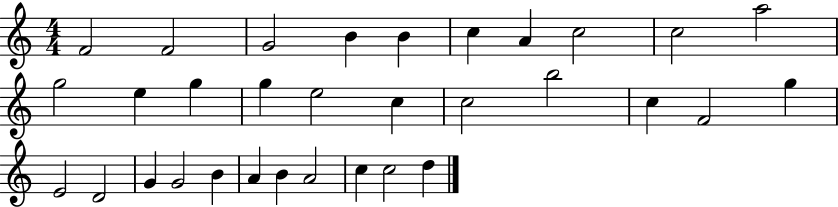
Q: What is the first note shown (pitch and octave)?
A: F4